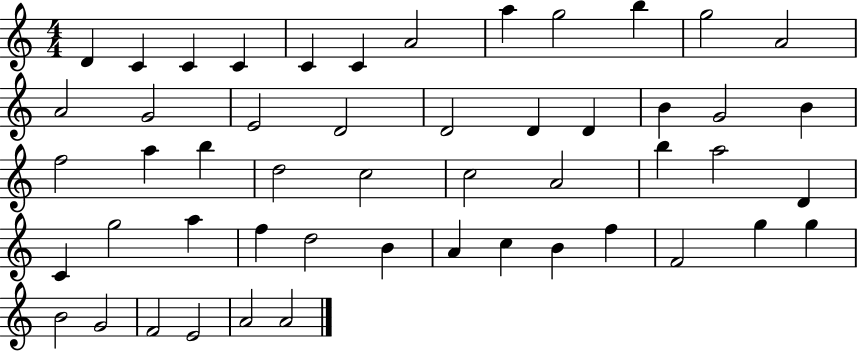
D4/q C4/q C4/q C4/q C4/q C4/q A4/h A5/q G5/h B5/q G5/h A4/h A4/h G4/h E4/h D4/h D4/h D4/q D4/q B4/q G4/h B4/q F5/h A5/q B5/q D5/h C5/h C5/h A4/h B5/q A5/h D4/q C4/q G5/h A5/q F5/q D5/h B4/q A4/q C5/q B4/q F5/q F4/h G5/q G5/q B4/h G4/h F4/h E4/h A4/h A4/h